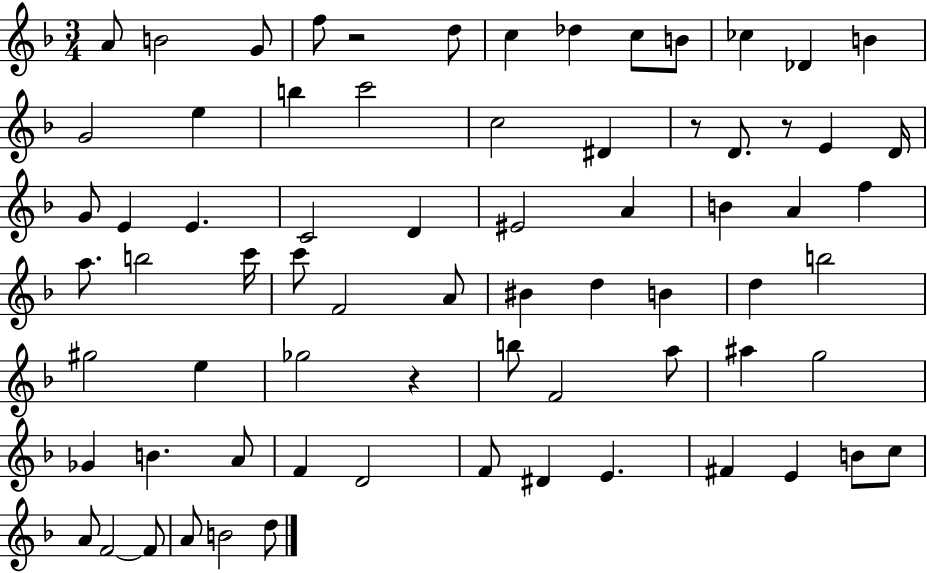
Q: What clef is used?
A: treble